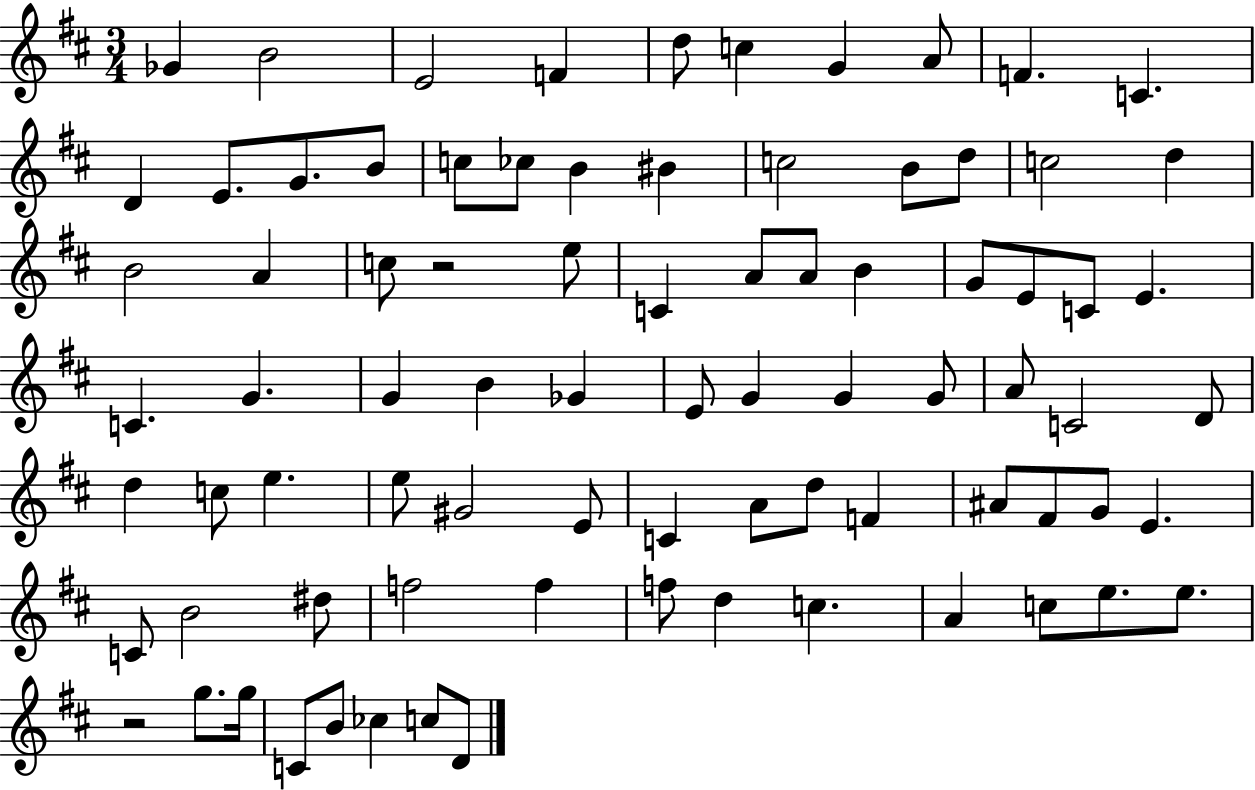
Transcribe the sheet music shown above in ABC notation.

X:1
T:
M:3/4
L:1/8
K:D
_G2 B4 | E4 =F2 | d =c2 G2 A | =F3 =C3 |
D2 E3/2 G3/2 B | =c _c B2 ^B2 | =c4 B d | =c4 d2 |
B4 A2 | =c z4 e | =C2 A A B2 | G E =C E3 |
=C3 G3 | G2 B2 _G2 | E G2 G2 G | A =C4 D |
d2 =c e3 | e ^G4 E | =C2 A d =F2 | ^A F G E3 |
=C B4 ^d | =f4 =f2 | =f d2 =c3 | A2 =c e3/2 e3/2 |
z4 g3/2 g/2 | =C B _c2 =c D |]